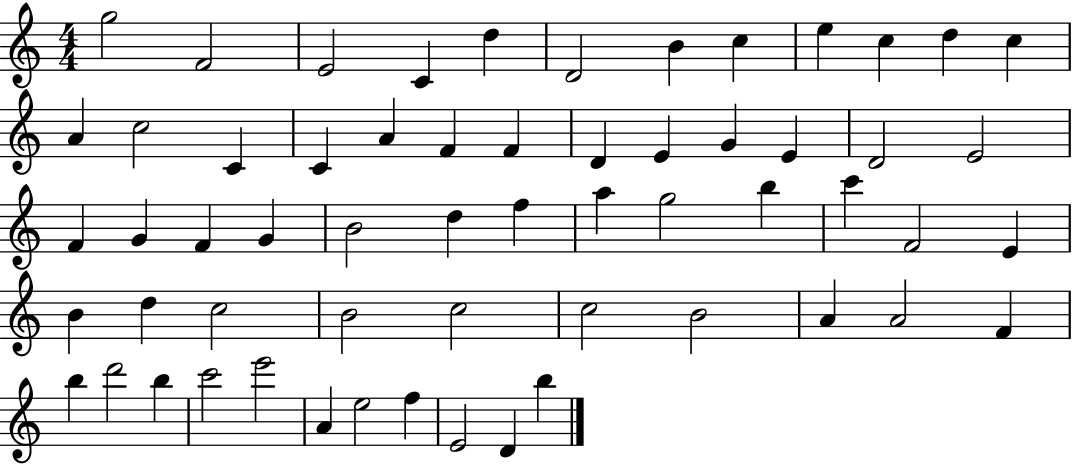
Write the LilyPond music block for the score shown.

{
  \clef treble
  \numericTimeSignature
  \time 4/4
  \key c \major
  g''2 f'2 | e'2 c'4 d''4 | d'2 b'4 c''4 | e''4 c''4 d''4 c''4 | \break a'4 c''2 c'4 | c'4 a'4 f'4 f'4 | d'4 e'4 g'4 e'4 | d'2 e'2 | \break f'4 g'4 f'4 g'4 | b'2 d''4 f''4 | a''4 g''2 b''4 | c'''4 f'2 e'4 | \break b'4 d''4 c''2 | b'2 c''2 | c''2 b'2 | a'4 a'2 f'4 | \break b''4 d'''2 b''4 | c'''2 e'''2 | a'4 e''2 f''4 | e'2 d'4 b''4 | \break \bar "|."
}